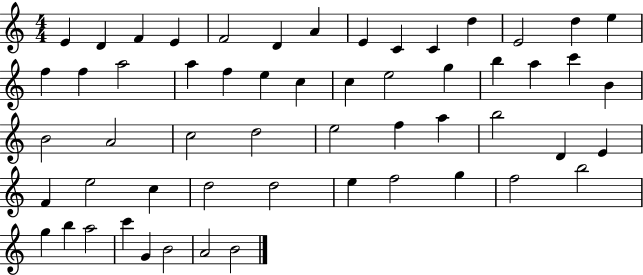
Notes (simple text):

E4/q D4/q F4/q E4/q F4/h D4/q A4/q E4/q C4/q C4/q D5/q E4/h D5/q E5/q F5/q F5/q A5/h A5/q F5/q E5/q C5/q C5/q E5/h G5/q B5/q A5/q C6/q B4/q B4/h A4/h C5/h D5/h E5/h F5/q A5/q B5/h D4/q E4/q F4/q E5/h C5/q D5/h D5/h E5/q F5/h G5/q F5/h B5/h G5/q B5/q A5/h C6/q G4/q B4/h A4/h B4/h